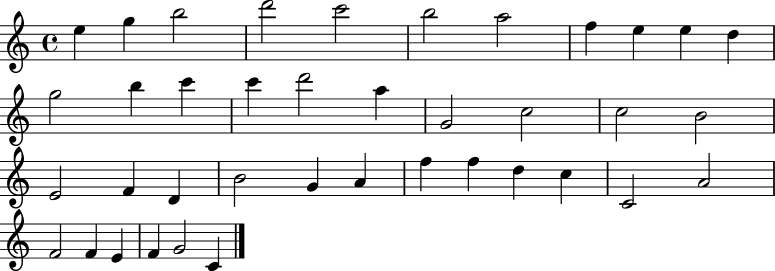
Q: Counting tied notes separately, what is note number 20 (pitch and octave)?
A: C5